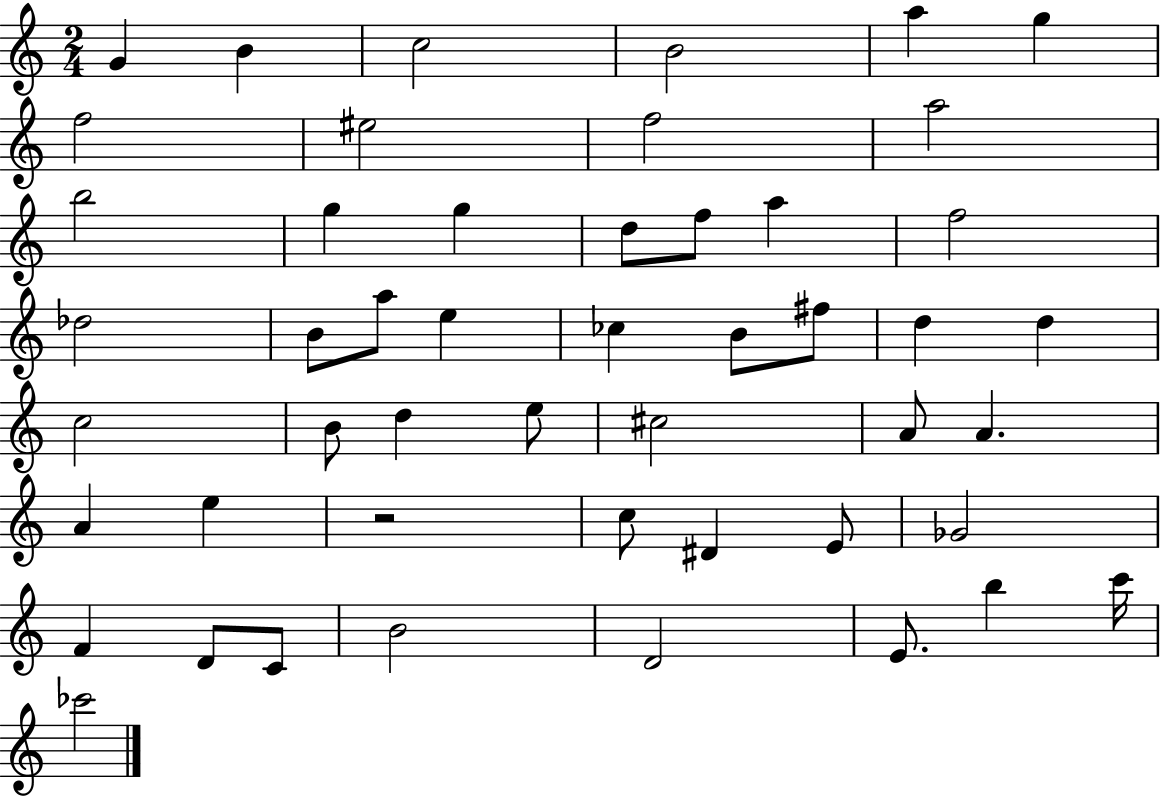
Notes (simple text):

G4/q B4/q C5/h B4/h A5/q G5/q F5/h E#5/h F5/h A5/h B5/h G5/q G5/q D5/e F5/e A5/q F5/h Db5/h B4/e A5/e E5/q Cb5/q B4/e F#5/e D5/q D5/q C5/h B4/e D5/q E5/e C#5/h A4/e A4/q. A4/q E5/q R/h C5/e D#4/q E4/e Gb4/h F4/q D4/e C4/e B4/h D4/h E4/e. B5/q C6/s Cb6/h